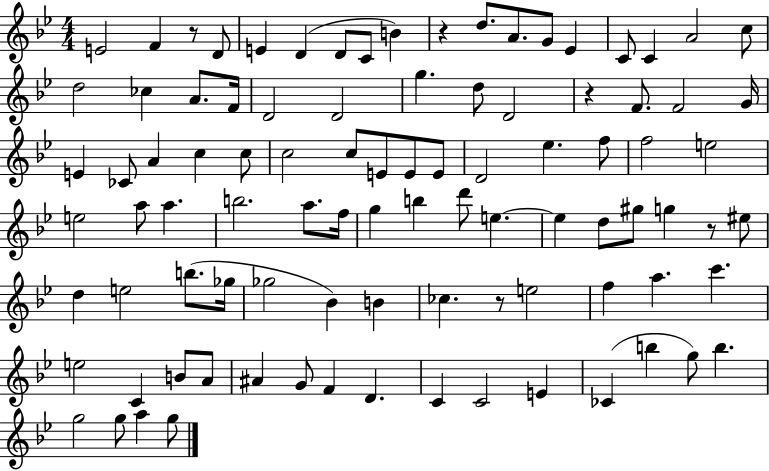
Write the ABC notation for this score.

X:1
T:
M:4/4
L:1/8
K:Bb
=E4 F2 z D | =E2 (D2 D C =B2) | z2 d3/2 A3/2 G E2 | C C2 A4 c |
d4 _c2 A3/2 F/2 | D4 D4 | g3 d D4 | z2 F3/2 F4 G/2 |
=E2 _C A2 =c2 =c | c4 c =E =E =E | D4 e3 f | f4 =e4 |
=e4 a a3 | =b6 a3/2 f/2 | g2 =b2 d' =e3- | =e2 d ^g =g2 z ^e |
d2 =e4 (=b3/2 _g/2 | _g4 B2) =B2 | _c3 z =e4 | f2 a3 c'3 |
=e4 C2 =B A | ^A2 G F2 D3 | C2 C4 =E2 | (_C2 =b2 g) =b3 |
g4 g a2 g |]